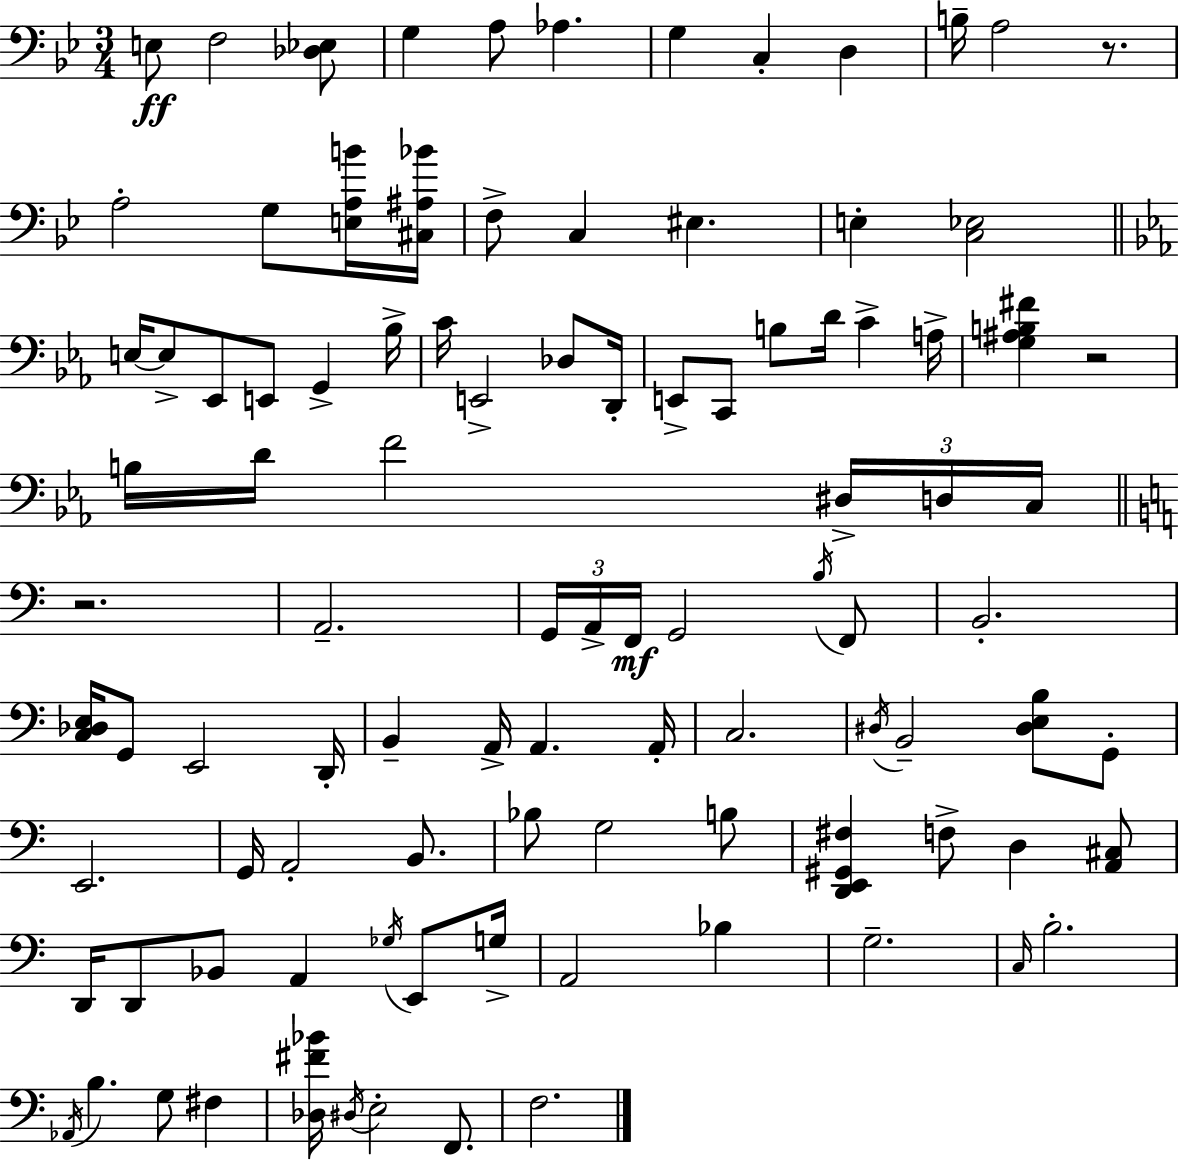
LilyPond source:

{
  \clef bass
  \numericTimeSignature
  \time 3/4
  \key g \minor
  e8\ff f2 <des ees>8 | g4 a8 aes4. | g4 c4-. d4 | b16-- a2 r8. | \break a2-. g8 <e a b'>16 <cis ais bes'>16 | f8-> c4 eis4. | e4-. <c ees>2 | \bar "||" \break \key ees \major e16~ e8-> ees,8 e,8 g,4-> bes16-> | c'16 e,2-> des8 d,16-. | e,8-> c,8 b8 d'16 c'4-> a16-> | <g ais b fis'>4 r2 | \break b16 d'16 f'2 \tuplet 3/2 { dis16-> d16 c16 } | \bar "||" \break \key c \major r2. | a,2.-- | \tuplet 3/2 { g,16 a,16-> f,16\mf } g,2 \acciaccatura { b16 } f,8 | b,2.-. | \break <c des e>16 g,8 e,2 d,16-. | b,4-- a,16-> a,4. a,16-. | c2. | \acciaccatura { dis16 } b,2-- <dis e b>8 g,8-. | \break e,2. | g,16 a,2-. b,8. | bes8 g2 b8 | <d, e, gis, fis>4 f8-> d4 <a, cis>8 | \break d,16 d,8 bes,8 a,4 \acciaccatura { ges16 } e,8 g16-> | a,2 bes4 | g2.-- | \grace { c16 } b2.-. | \break \acciaccatura { aes,16 } b4. g8 fis4 | <des fis' bes'>16 \acciaccatura { dis16 } e2-. f,8. | f2. | \bar "|."
}